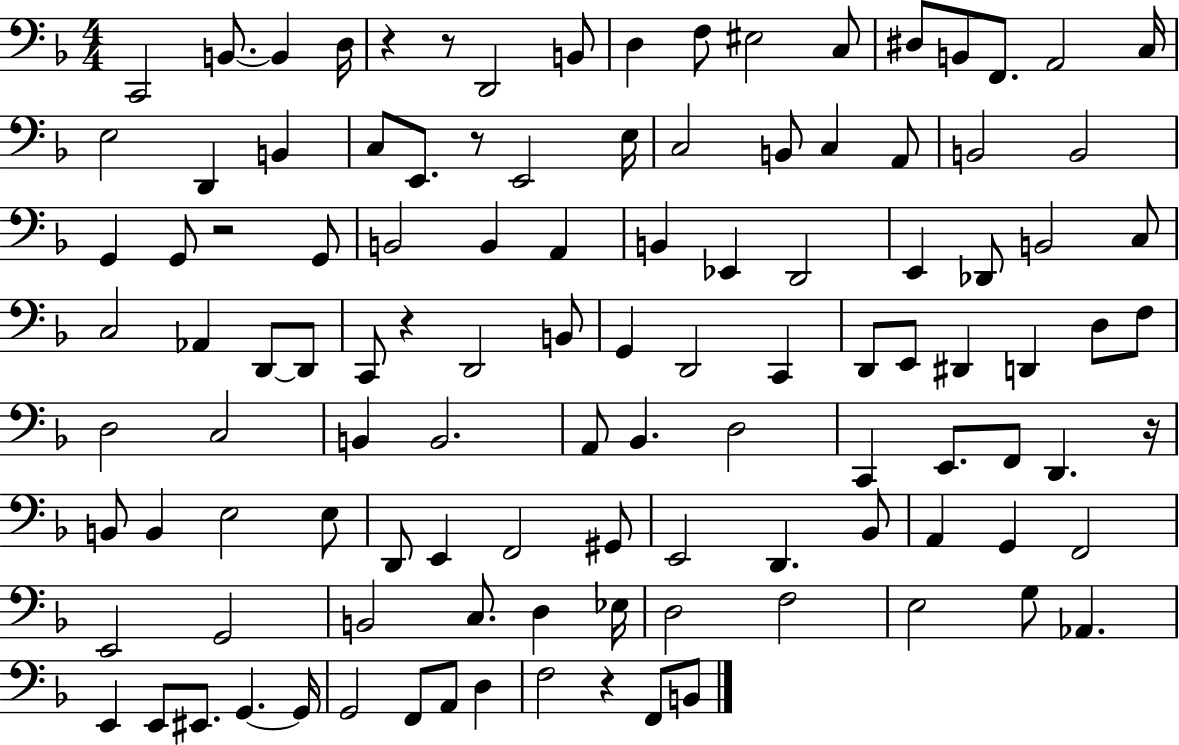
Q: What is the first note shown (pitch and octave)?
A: C2